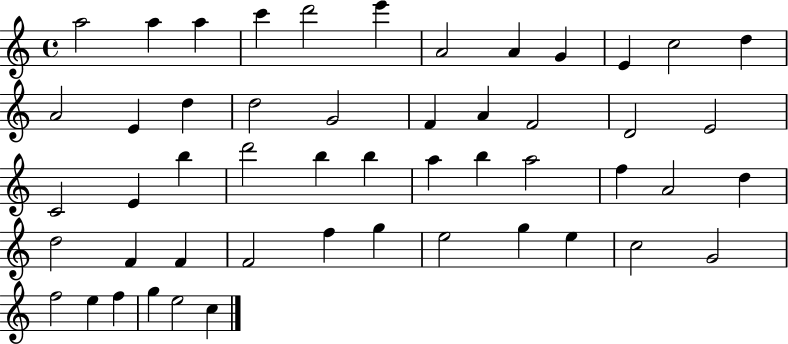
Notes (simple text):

A5/h A5/q A5/q C6/q D6/h E6/q A4/h A4/q G4/q E4/q C5/h D5/q A4/h E4/q D5/q D5/h G4/h F4/q A4/q F4/h D4/h E4/h C4/h E4/q B5/q D6/h B5/q B5/q A5/q B5/q A5/h F5/q A4/h D5/q D5/h F4/q F4/q F4/h F5/q G5/q E5/h G5/q E5/q C5/h G4/h F5/h E5/q F5/q G5/q E5/h C5/q